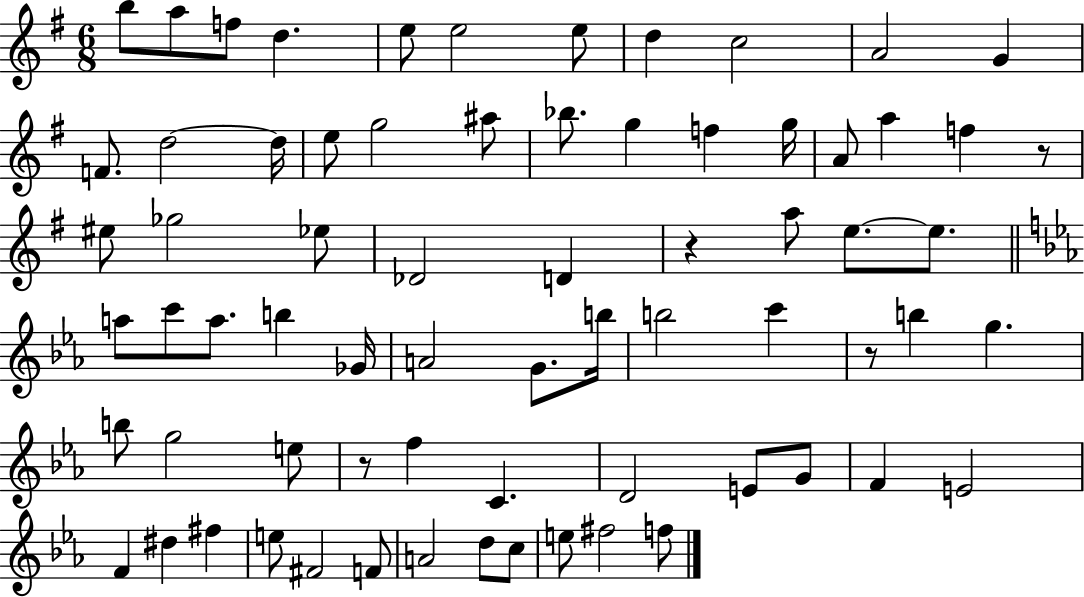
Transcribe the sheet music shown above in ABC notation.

X:1
T:
M:6/8
L:1/8
K:G
b a =f d3 | e e4 e | d2 c4 | A4 G2 |
=F3/2 d4- d/2 | e g4 ^a | _b3/2 g2 =f2 g/2 | A a2 =f2 z |
^e _g4 _e | _D4 =D2 | z2 a e3/2- e3/2 ||
K:Cm
=a c' =a3/2 =b2 _G/2 | =A4 G3/2 =b/2 | =b4 c'2 | z =b2 g3 |
=b g4 =e | z f2 C3 | D4 =E G | F2 =E4 |
F2 ^d2 ^f2 | =e ^F4 =F | =A4 d c | =e ^f4 =f |]